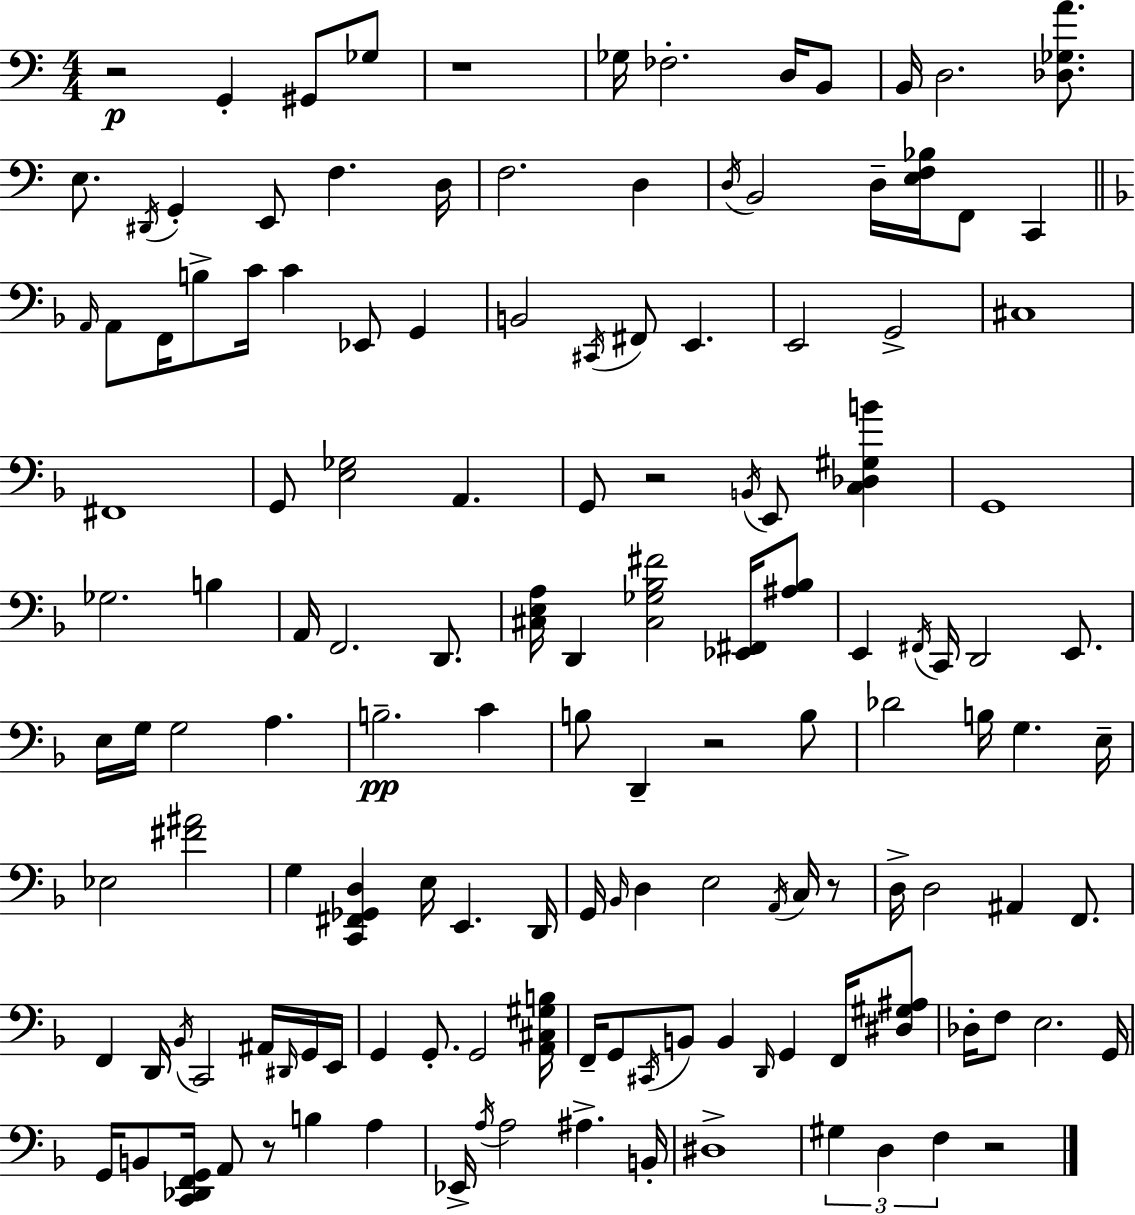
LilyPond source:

{
  \clef bass
  \numericTimeSignature
  \time 4/4
  \key c \major
  r2\p g,4-. gis,8 ges8 | r1 | ges16 fes2.-. d16 b,8 | b,16 d2. <des ges a'>8. | \break e8. \acciaccatura { dis,16 } g,4-. e,8 f4. d16 | f2. d4 | \acciaccatura { d16 } b,2 d16-- <e f bes>16 f,8 c,4 | \bar "||" \break \key f \major \grace { a,16 } a,8 f,16 b8-> c'16 c'4 ees,8 g,4 | b,2 \acciaccatura { cis,16 } fis,8 e,4. | e,2 g,2-> | cis1 | \break fis,1 | g,8 <e ges>2 a,4. | g,8 r2 \acciaccatura { b,16 } e,8 <c des gis b'>4 | g,1 | \break ges2. b4 | a,16 f,2. d,8. | <cis e a>16 d,4 <cis ges bes fis'>2 <ees, fis,>16 <ais bes>8 | e,4 \acciaccatura { fis,16 } c,16 d,2 e,8. | \break e16 g16 g2 a4. | b2.--\pp c'4 | b8 d,4-- r2 b8 | des'2 b16 g4. e16-- | \break ees2 <fis' ais'>2 | g4 <c, fis, ges, d>4 e16 e,4. d,16 | g,16 \grace { bes,16 } d4 e2 \acciaccatura { a,16 } c16 r8 | d16-> d2 ais,4 f,8. | \break f,4 d,16 \acciaccatura { bes,16 } c,2 ais,16 \grace { dis,16 } g,16 e,16 | g,4 g,8.-. g,2 <a, cis gis b>16 | f,16-- g,8 \acciaccatura { cis,16 } b,8 b,4 \grace { d,16 } g,4 f,16 <dis gis ais>8 | des16-. f8 e2. g,16 | \break g,16 b,8 <c, des, f, g,>16 a,8 r8 b4 a4 | ees,16-> \acciaccatura { a16 } a2 ais4.-> b,16-. | dis1-> | \tuplet 3/2 { gis4 d4 f4 } r2 | \break \bar "|."
}